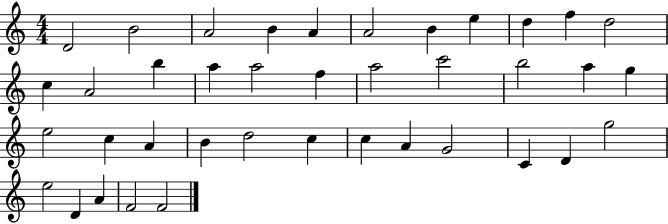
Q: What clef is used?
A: treble